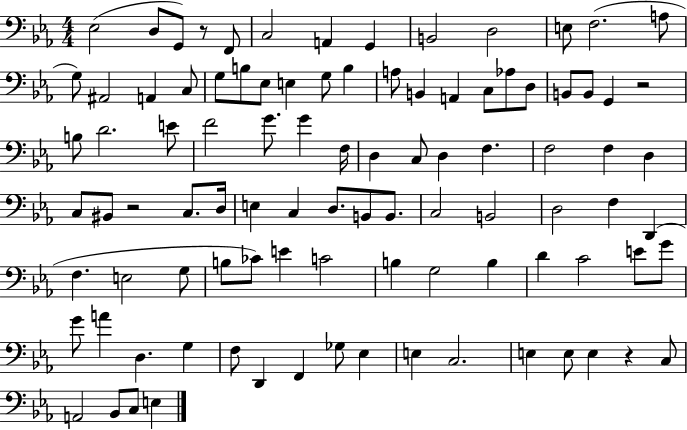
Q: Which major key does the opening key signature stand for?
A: Eb major